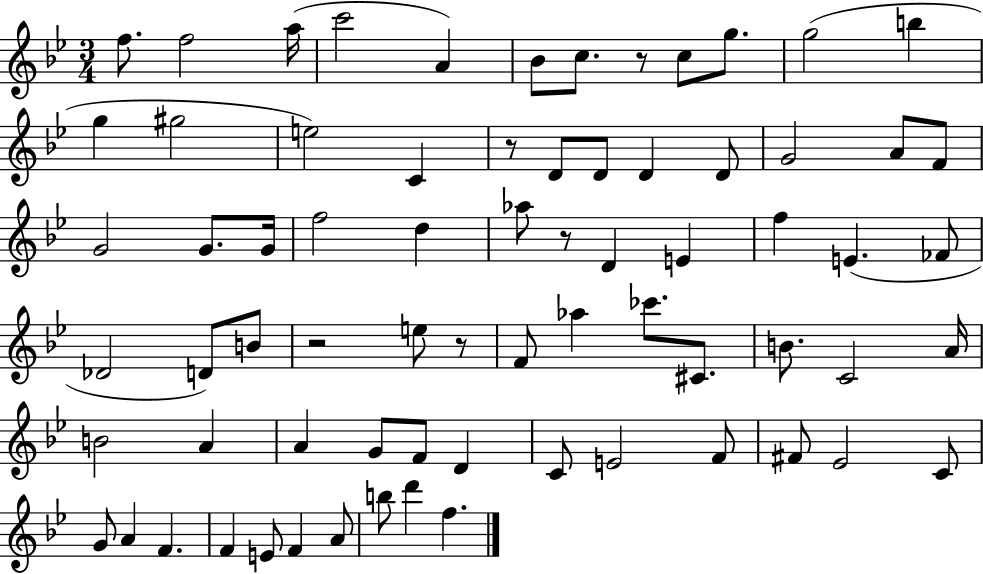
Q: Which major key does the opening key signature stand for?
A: Bb major